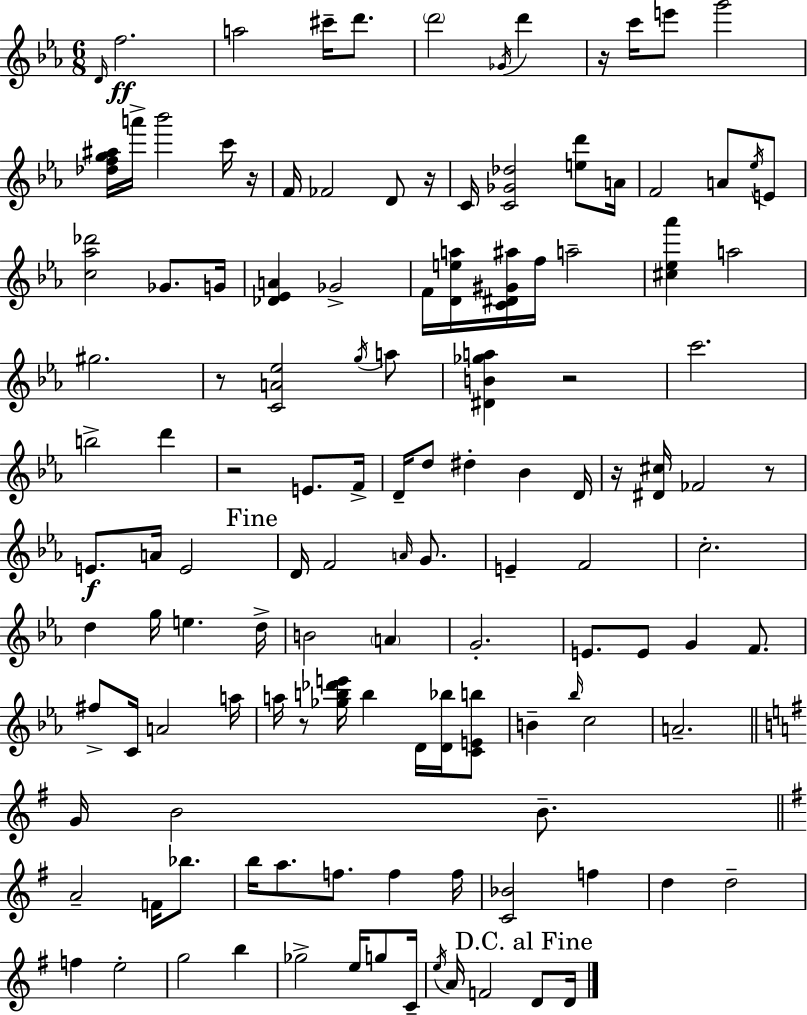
{D4/s} F5/h. A5/h C#6/s D6/e. D6/h {Gb4/s} D6/q R/s C6/s E6/e G6/h [Db5,F5,G5,A#5]/s A6/s Bb6/h C6/s R/s F4/s Fb4/h D4/e R/s C4/s [C4,Gb4,Db5]/h [E5,D6]/e A4/s F4/h A4/e {Eb5/s} E4/e [C5,Ab5,Db6]/h Gb4/e. G4/s [Db4,Eb4,A4]/q Gb4/h F4/s [D4,E5,A5]/s [C4,D#4,G#4,A#5]/s F5/s A5/h [C#5,Eb5,Ab6]/q A5/h G#5/h. R/e [C4,A4,Eb5]/h {G5/s} A5/e [D#4,B4,Gb5,A5]/q R/h C6/h. B5/h D6/q R/h E4/e. F4/s D4/s D5/e D#5/q Bb4/q D4/s R/s [D#4,C#5]/s Fb4/h R/e E4/e. A4/s E4/h D4/s F4/h {A4/s} G4/e. E4/q F4/h C5/h. D5/q G5/s E5/q. D5/s B4/h A4/q G4/h. E4/e. E4/e G4/q F4/e. F#5/e C4/s A4/h A5/s A5/s R/e [Gb5,B5,Db6,E6]/s B5/q D4/s [D4,Bb5]/s [C4,E4,B5]/e B4/q {Bb5/s} C5/h A4/h. G4/s B4/h B4/e. A4/h F4/s Bb5/e. B5/s A5/e. F5/e. F5/q F5/s [C4,Bb4]/h F5/q D5/q D5/h F5/q E5/h G5/h B5/q Gb5/h E5/s G5/e C4/s {E5/s} A4/s F4/h D4/e D4/s